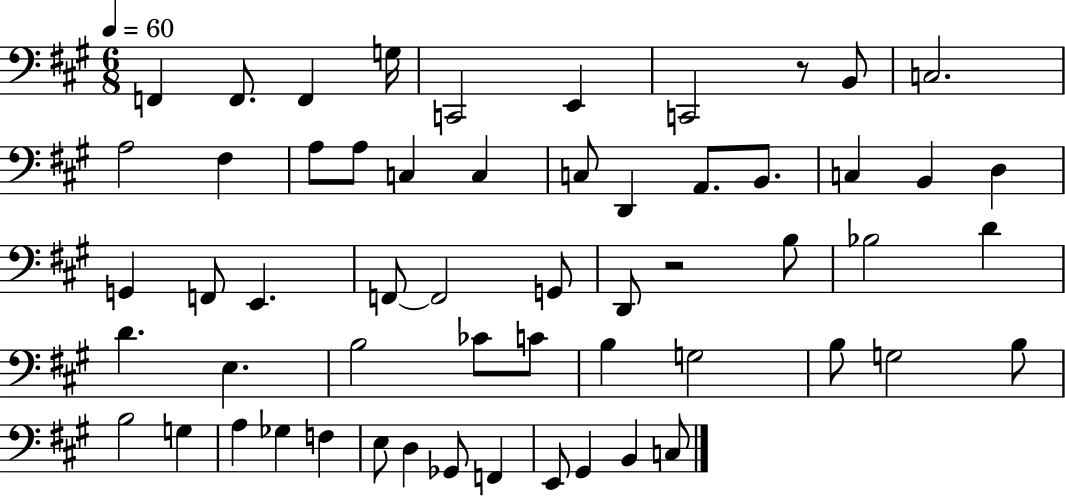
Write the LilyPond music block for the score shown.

{
  \clef bass
  \numericTimeSignature
  \time 6/8
  \key a \major
  \tempo 4 = 60
  f,4 f,8. f,4 g16 | c,2 e,4 | c,2 r8 b,8 | c2. | \break a2 fis4 | a8 a8 c4 c4 | c8 d,4 a,8. b,8. | c4 b,4 d4 | \break g,4 f,8 e,4. | f,8~ f,2 g,8 | d,8 r2 b8 | bes2 d'4 | \break d'4. e4. | b2 ces'8 c'8 | b4 g2 | b8 g2 b8 | \break b2 g4 | a4 ges4 f4 | e8 d4 ges,8 f,4 | e,8 gis,4 b,4 c8 | \break \bar "|."
}